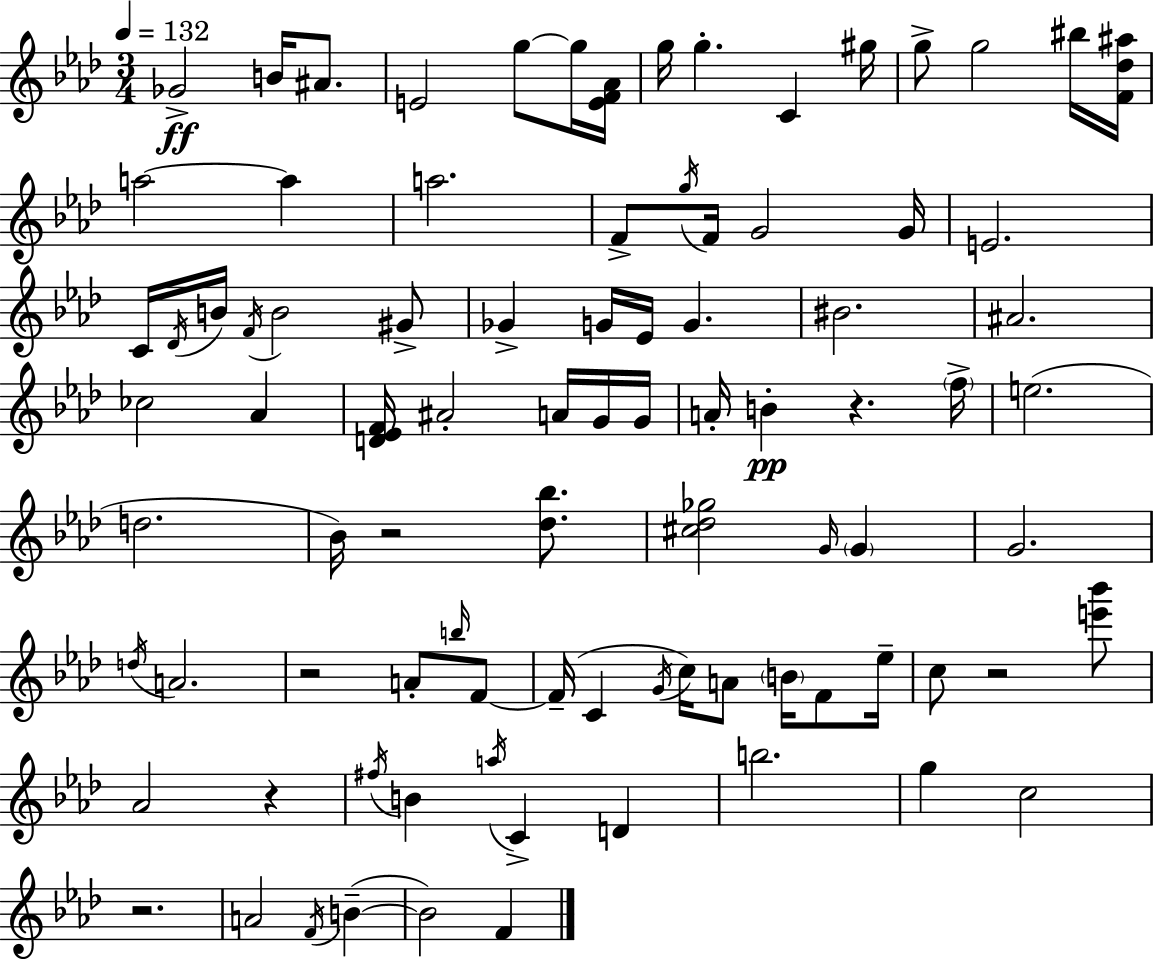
X:1
T:
M:3/4
L:1/8
Q:1/4=132
K:Fm
!ff!!accent!_G4 =B/2 ^A3/2 | =E4 g- g/2 [=EFA]/2 | g/2 .g3 C2 ^g/2 | !accent!g g4 ^b/2 [Fd^a]/2 |
=a4- =a2 | =a6 | !accent!F {/g/2} F/2 G4 G/2 | =E6 |
C/2 {/D/2} =B/2 {/F/2} =B4 !accent!^G | !accent!_G2 =G/2 E/2 =G3 | ^B6 | ^A6 |
_c4 A2 | [=DEF]/2 .^A4 =A/2 G/2 G/2 | .=A/2 !pp!.=B2 z3 !accent!f/2 | (=e6 |
=d6 | B/2) z4 [db]3/2 | [^cd_g]4 {=G/2} =G2 | G6 |
{/=d/2} =A6 | z4 .=A {=b/2} F- | (!tenuto!F/2 C2 {/G/2} c/2) =A =B/2 F !tenuto!e/2 | c z4 [=e'b'] |
A4 z2 | {/^f/2} =B2 {/=a/2} !accent!C2 =D2 | =b6 | g2 c4 |
z6 | =A4 {/F/2} (!tenuto!=B2- | =B4) F2 |]